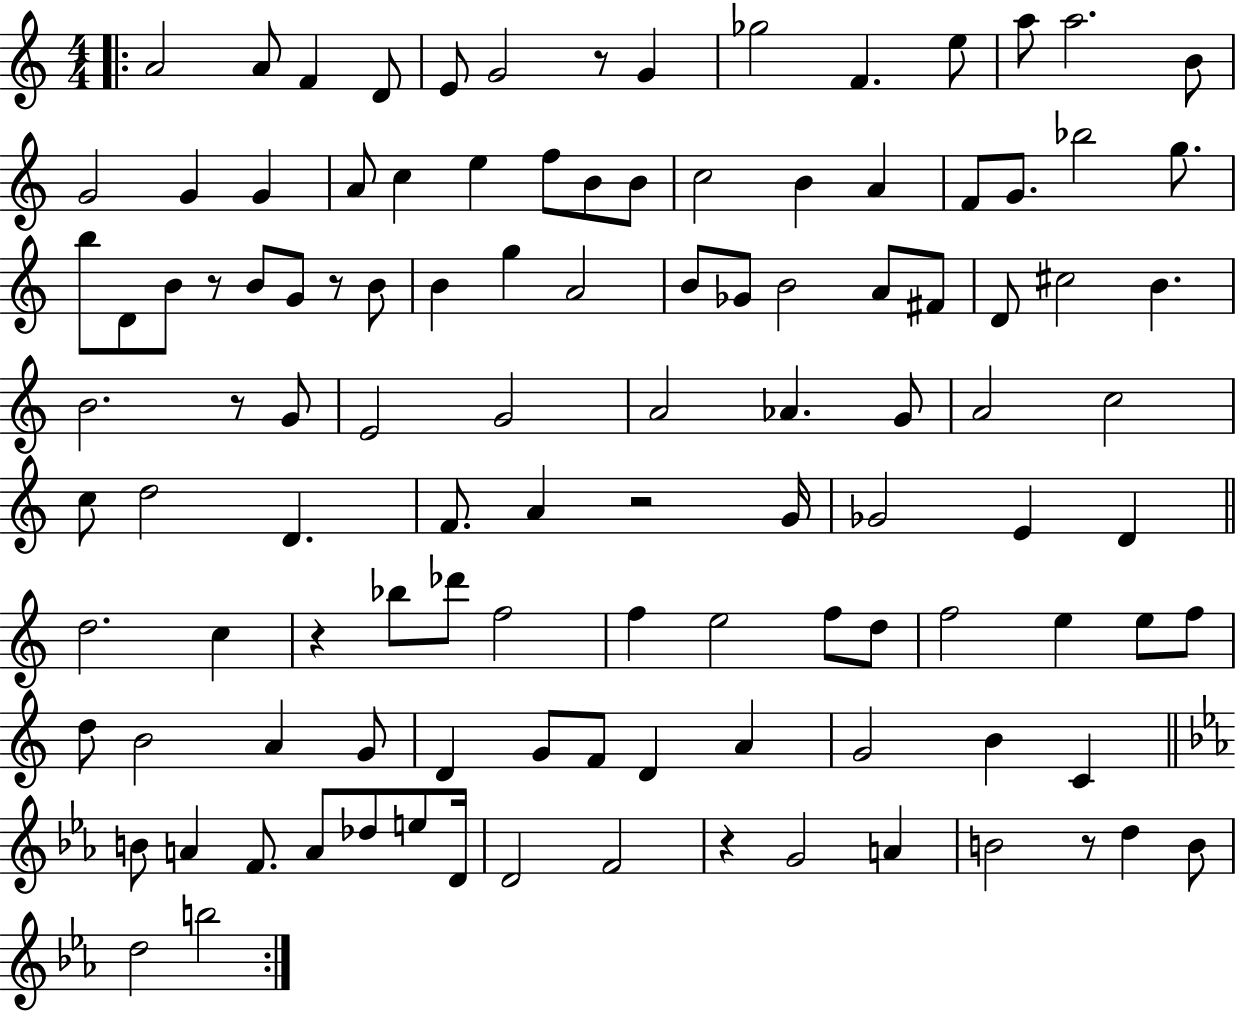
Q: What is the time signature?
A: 4/4